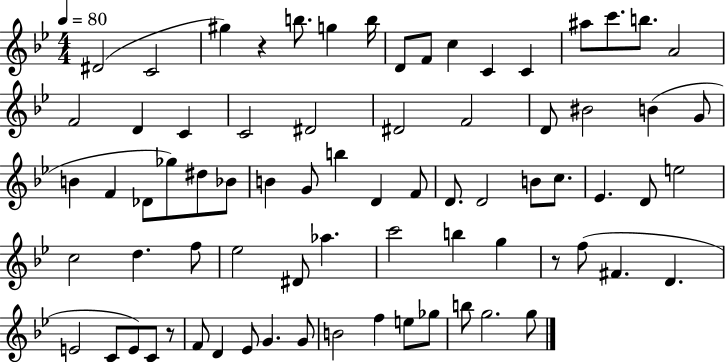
X:1
T:
M:4/4
L:1/8
Q:1/4=80
K:Bb
(^D4 C4 | ^g2) z2 =b3/2 =g2 =b/2 | D F c2 C2 C2 | ^a c'3/2 =b3/2 =A4 |
F4 D2 C2 | C4 ^D4 | ^D4 F4 | D ^B4 (=B2 G |
=B2 F2 _D _g) ^d _B | =B2 G =b2 D2 F | D3/2 D4 =B c3/2 | E3 D =e4 |
c4 d3 f | e4 ^D _a3 | c'4 =b2 g2 | z (f ^F3 D3 |
=E4 C =E) C z | F D2 E G3 G | =B4 f2 =e _g | =b g6 g |]